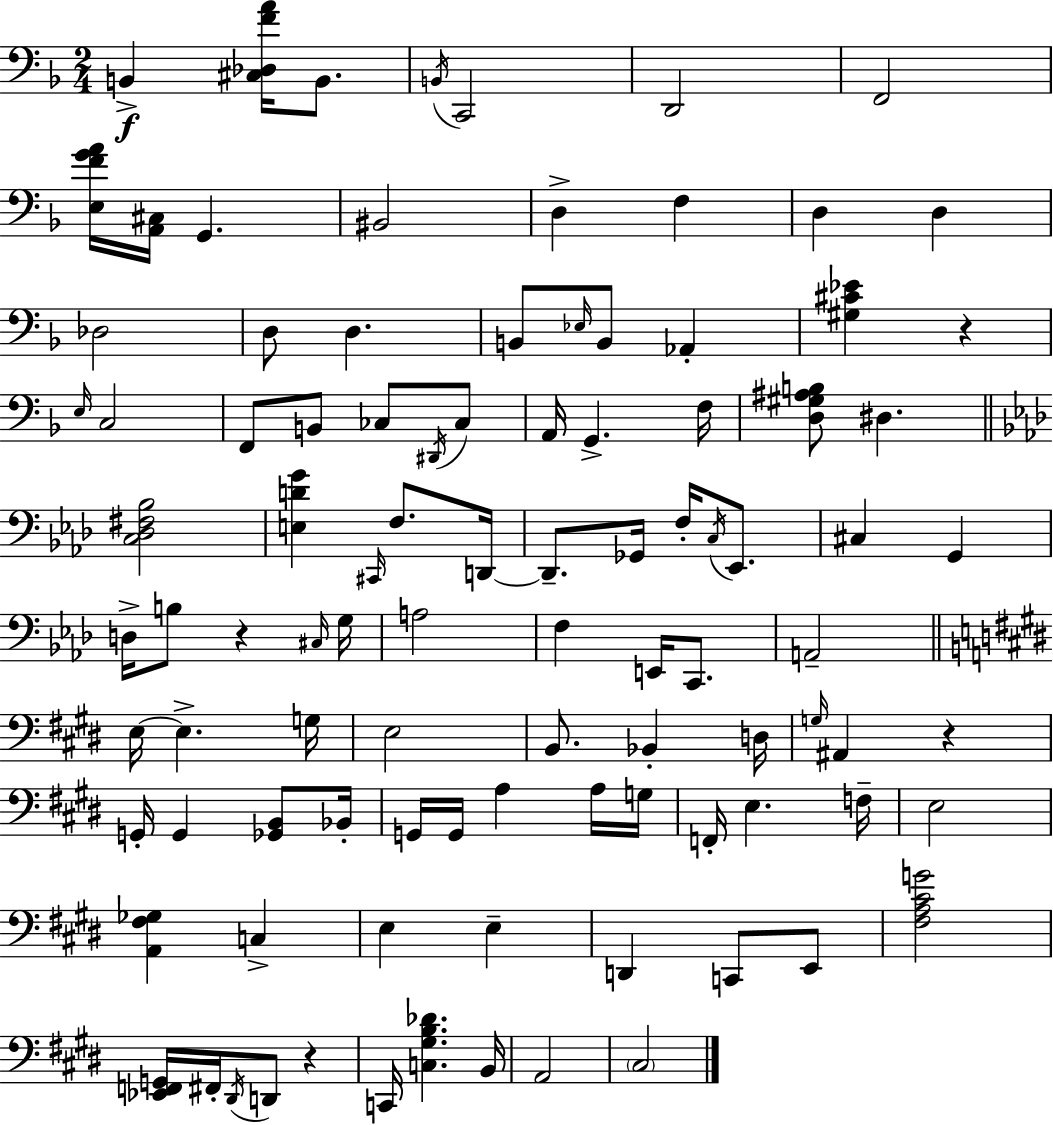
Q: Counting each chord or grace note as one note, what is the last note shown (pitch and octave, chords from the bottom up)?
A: C#3